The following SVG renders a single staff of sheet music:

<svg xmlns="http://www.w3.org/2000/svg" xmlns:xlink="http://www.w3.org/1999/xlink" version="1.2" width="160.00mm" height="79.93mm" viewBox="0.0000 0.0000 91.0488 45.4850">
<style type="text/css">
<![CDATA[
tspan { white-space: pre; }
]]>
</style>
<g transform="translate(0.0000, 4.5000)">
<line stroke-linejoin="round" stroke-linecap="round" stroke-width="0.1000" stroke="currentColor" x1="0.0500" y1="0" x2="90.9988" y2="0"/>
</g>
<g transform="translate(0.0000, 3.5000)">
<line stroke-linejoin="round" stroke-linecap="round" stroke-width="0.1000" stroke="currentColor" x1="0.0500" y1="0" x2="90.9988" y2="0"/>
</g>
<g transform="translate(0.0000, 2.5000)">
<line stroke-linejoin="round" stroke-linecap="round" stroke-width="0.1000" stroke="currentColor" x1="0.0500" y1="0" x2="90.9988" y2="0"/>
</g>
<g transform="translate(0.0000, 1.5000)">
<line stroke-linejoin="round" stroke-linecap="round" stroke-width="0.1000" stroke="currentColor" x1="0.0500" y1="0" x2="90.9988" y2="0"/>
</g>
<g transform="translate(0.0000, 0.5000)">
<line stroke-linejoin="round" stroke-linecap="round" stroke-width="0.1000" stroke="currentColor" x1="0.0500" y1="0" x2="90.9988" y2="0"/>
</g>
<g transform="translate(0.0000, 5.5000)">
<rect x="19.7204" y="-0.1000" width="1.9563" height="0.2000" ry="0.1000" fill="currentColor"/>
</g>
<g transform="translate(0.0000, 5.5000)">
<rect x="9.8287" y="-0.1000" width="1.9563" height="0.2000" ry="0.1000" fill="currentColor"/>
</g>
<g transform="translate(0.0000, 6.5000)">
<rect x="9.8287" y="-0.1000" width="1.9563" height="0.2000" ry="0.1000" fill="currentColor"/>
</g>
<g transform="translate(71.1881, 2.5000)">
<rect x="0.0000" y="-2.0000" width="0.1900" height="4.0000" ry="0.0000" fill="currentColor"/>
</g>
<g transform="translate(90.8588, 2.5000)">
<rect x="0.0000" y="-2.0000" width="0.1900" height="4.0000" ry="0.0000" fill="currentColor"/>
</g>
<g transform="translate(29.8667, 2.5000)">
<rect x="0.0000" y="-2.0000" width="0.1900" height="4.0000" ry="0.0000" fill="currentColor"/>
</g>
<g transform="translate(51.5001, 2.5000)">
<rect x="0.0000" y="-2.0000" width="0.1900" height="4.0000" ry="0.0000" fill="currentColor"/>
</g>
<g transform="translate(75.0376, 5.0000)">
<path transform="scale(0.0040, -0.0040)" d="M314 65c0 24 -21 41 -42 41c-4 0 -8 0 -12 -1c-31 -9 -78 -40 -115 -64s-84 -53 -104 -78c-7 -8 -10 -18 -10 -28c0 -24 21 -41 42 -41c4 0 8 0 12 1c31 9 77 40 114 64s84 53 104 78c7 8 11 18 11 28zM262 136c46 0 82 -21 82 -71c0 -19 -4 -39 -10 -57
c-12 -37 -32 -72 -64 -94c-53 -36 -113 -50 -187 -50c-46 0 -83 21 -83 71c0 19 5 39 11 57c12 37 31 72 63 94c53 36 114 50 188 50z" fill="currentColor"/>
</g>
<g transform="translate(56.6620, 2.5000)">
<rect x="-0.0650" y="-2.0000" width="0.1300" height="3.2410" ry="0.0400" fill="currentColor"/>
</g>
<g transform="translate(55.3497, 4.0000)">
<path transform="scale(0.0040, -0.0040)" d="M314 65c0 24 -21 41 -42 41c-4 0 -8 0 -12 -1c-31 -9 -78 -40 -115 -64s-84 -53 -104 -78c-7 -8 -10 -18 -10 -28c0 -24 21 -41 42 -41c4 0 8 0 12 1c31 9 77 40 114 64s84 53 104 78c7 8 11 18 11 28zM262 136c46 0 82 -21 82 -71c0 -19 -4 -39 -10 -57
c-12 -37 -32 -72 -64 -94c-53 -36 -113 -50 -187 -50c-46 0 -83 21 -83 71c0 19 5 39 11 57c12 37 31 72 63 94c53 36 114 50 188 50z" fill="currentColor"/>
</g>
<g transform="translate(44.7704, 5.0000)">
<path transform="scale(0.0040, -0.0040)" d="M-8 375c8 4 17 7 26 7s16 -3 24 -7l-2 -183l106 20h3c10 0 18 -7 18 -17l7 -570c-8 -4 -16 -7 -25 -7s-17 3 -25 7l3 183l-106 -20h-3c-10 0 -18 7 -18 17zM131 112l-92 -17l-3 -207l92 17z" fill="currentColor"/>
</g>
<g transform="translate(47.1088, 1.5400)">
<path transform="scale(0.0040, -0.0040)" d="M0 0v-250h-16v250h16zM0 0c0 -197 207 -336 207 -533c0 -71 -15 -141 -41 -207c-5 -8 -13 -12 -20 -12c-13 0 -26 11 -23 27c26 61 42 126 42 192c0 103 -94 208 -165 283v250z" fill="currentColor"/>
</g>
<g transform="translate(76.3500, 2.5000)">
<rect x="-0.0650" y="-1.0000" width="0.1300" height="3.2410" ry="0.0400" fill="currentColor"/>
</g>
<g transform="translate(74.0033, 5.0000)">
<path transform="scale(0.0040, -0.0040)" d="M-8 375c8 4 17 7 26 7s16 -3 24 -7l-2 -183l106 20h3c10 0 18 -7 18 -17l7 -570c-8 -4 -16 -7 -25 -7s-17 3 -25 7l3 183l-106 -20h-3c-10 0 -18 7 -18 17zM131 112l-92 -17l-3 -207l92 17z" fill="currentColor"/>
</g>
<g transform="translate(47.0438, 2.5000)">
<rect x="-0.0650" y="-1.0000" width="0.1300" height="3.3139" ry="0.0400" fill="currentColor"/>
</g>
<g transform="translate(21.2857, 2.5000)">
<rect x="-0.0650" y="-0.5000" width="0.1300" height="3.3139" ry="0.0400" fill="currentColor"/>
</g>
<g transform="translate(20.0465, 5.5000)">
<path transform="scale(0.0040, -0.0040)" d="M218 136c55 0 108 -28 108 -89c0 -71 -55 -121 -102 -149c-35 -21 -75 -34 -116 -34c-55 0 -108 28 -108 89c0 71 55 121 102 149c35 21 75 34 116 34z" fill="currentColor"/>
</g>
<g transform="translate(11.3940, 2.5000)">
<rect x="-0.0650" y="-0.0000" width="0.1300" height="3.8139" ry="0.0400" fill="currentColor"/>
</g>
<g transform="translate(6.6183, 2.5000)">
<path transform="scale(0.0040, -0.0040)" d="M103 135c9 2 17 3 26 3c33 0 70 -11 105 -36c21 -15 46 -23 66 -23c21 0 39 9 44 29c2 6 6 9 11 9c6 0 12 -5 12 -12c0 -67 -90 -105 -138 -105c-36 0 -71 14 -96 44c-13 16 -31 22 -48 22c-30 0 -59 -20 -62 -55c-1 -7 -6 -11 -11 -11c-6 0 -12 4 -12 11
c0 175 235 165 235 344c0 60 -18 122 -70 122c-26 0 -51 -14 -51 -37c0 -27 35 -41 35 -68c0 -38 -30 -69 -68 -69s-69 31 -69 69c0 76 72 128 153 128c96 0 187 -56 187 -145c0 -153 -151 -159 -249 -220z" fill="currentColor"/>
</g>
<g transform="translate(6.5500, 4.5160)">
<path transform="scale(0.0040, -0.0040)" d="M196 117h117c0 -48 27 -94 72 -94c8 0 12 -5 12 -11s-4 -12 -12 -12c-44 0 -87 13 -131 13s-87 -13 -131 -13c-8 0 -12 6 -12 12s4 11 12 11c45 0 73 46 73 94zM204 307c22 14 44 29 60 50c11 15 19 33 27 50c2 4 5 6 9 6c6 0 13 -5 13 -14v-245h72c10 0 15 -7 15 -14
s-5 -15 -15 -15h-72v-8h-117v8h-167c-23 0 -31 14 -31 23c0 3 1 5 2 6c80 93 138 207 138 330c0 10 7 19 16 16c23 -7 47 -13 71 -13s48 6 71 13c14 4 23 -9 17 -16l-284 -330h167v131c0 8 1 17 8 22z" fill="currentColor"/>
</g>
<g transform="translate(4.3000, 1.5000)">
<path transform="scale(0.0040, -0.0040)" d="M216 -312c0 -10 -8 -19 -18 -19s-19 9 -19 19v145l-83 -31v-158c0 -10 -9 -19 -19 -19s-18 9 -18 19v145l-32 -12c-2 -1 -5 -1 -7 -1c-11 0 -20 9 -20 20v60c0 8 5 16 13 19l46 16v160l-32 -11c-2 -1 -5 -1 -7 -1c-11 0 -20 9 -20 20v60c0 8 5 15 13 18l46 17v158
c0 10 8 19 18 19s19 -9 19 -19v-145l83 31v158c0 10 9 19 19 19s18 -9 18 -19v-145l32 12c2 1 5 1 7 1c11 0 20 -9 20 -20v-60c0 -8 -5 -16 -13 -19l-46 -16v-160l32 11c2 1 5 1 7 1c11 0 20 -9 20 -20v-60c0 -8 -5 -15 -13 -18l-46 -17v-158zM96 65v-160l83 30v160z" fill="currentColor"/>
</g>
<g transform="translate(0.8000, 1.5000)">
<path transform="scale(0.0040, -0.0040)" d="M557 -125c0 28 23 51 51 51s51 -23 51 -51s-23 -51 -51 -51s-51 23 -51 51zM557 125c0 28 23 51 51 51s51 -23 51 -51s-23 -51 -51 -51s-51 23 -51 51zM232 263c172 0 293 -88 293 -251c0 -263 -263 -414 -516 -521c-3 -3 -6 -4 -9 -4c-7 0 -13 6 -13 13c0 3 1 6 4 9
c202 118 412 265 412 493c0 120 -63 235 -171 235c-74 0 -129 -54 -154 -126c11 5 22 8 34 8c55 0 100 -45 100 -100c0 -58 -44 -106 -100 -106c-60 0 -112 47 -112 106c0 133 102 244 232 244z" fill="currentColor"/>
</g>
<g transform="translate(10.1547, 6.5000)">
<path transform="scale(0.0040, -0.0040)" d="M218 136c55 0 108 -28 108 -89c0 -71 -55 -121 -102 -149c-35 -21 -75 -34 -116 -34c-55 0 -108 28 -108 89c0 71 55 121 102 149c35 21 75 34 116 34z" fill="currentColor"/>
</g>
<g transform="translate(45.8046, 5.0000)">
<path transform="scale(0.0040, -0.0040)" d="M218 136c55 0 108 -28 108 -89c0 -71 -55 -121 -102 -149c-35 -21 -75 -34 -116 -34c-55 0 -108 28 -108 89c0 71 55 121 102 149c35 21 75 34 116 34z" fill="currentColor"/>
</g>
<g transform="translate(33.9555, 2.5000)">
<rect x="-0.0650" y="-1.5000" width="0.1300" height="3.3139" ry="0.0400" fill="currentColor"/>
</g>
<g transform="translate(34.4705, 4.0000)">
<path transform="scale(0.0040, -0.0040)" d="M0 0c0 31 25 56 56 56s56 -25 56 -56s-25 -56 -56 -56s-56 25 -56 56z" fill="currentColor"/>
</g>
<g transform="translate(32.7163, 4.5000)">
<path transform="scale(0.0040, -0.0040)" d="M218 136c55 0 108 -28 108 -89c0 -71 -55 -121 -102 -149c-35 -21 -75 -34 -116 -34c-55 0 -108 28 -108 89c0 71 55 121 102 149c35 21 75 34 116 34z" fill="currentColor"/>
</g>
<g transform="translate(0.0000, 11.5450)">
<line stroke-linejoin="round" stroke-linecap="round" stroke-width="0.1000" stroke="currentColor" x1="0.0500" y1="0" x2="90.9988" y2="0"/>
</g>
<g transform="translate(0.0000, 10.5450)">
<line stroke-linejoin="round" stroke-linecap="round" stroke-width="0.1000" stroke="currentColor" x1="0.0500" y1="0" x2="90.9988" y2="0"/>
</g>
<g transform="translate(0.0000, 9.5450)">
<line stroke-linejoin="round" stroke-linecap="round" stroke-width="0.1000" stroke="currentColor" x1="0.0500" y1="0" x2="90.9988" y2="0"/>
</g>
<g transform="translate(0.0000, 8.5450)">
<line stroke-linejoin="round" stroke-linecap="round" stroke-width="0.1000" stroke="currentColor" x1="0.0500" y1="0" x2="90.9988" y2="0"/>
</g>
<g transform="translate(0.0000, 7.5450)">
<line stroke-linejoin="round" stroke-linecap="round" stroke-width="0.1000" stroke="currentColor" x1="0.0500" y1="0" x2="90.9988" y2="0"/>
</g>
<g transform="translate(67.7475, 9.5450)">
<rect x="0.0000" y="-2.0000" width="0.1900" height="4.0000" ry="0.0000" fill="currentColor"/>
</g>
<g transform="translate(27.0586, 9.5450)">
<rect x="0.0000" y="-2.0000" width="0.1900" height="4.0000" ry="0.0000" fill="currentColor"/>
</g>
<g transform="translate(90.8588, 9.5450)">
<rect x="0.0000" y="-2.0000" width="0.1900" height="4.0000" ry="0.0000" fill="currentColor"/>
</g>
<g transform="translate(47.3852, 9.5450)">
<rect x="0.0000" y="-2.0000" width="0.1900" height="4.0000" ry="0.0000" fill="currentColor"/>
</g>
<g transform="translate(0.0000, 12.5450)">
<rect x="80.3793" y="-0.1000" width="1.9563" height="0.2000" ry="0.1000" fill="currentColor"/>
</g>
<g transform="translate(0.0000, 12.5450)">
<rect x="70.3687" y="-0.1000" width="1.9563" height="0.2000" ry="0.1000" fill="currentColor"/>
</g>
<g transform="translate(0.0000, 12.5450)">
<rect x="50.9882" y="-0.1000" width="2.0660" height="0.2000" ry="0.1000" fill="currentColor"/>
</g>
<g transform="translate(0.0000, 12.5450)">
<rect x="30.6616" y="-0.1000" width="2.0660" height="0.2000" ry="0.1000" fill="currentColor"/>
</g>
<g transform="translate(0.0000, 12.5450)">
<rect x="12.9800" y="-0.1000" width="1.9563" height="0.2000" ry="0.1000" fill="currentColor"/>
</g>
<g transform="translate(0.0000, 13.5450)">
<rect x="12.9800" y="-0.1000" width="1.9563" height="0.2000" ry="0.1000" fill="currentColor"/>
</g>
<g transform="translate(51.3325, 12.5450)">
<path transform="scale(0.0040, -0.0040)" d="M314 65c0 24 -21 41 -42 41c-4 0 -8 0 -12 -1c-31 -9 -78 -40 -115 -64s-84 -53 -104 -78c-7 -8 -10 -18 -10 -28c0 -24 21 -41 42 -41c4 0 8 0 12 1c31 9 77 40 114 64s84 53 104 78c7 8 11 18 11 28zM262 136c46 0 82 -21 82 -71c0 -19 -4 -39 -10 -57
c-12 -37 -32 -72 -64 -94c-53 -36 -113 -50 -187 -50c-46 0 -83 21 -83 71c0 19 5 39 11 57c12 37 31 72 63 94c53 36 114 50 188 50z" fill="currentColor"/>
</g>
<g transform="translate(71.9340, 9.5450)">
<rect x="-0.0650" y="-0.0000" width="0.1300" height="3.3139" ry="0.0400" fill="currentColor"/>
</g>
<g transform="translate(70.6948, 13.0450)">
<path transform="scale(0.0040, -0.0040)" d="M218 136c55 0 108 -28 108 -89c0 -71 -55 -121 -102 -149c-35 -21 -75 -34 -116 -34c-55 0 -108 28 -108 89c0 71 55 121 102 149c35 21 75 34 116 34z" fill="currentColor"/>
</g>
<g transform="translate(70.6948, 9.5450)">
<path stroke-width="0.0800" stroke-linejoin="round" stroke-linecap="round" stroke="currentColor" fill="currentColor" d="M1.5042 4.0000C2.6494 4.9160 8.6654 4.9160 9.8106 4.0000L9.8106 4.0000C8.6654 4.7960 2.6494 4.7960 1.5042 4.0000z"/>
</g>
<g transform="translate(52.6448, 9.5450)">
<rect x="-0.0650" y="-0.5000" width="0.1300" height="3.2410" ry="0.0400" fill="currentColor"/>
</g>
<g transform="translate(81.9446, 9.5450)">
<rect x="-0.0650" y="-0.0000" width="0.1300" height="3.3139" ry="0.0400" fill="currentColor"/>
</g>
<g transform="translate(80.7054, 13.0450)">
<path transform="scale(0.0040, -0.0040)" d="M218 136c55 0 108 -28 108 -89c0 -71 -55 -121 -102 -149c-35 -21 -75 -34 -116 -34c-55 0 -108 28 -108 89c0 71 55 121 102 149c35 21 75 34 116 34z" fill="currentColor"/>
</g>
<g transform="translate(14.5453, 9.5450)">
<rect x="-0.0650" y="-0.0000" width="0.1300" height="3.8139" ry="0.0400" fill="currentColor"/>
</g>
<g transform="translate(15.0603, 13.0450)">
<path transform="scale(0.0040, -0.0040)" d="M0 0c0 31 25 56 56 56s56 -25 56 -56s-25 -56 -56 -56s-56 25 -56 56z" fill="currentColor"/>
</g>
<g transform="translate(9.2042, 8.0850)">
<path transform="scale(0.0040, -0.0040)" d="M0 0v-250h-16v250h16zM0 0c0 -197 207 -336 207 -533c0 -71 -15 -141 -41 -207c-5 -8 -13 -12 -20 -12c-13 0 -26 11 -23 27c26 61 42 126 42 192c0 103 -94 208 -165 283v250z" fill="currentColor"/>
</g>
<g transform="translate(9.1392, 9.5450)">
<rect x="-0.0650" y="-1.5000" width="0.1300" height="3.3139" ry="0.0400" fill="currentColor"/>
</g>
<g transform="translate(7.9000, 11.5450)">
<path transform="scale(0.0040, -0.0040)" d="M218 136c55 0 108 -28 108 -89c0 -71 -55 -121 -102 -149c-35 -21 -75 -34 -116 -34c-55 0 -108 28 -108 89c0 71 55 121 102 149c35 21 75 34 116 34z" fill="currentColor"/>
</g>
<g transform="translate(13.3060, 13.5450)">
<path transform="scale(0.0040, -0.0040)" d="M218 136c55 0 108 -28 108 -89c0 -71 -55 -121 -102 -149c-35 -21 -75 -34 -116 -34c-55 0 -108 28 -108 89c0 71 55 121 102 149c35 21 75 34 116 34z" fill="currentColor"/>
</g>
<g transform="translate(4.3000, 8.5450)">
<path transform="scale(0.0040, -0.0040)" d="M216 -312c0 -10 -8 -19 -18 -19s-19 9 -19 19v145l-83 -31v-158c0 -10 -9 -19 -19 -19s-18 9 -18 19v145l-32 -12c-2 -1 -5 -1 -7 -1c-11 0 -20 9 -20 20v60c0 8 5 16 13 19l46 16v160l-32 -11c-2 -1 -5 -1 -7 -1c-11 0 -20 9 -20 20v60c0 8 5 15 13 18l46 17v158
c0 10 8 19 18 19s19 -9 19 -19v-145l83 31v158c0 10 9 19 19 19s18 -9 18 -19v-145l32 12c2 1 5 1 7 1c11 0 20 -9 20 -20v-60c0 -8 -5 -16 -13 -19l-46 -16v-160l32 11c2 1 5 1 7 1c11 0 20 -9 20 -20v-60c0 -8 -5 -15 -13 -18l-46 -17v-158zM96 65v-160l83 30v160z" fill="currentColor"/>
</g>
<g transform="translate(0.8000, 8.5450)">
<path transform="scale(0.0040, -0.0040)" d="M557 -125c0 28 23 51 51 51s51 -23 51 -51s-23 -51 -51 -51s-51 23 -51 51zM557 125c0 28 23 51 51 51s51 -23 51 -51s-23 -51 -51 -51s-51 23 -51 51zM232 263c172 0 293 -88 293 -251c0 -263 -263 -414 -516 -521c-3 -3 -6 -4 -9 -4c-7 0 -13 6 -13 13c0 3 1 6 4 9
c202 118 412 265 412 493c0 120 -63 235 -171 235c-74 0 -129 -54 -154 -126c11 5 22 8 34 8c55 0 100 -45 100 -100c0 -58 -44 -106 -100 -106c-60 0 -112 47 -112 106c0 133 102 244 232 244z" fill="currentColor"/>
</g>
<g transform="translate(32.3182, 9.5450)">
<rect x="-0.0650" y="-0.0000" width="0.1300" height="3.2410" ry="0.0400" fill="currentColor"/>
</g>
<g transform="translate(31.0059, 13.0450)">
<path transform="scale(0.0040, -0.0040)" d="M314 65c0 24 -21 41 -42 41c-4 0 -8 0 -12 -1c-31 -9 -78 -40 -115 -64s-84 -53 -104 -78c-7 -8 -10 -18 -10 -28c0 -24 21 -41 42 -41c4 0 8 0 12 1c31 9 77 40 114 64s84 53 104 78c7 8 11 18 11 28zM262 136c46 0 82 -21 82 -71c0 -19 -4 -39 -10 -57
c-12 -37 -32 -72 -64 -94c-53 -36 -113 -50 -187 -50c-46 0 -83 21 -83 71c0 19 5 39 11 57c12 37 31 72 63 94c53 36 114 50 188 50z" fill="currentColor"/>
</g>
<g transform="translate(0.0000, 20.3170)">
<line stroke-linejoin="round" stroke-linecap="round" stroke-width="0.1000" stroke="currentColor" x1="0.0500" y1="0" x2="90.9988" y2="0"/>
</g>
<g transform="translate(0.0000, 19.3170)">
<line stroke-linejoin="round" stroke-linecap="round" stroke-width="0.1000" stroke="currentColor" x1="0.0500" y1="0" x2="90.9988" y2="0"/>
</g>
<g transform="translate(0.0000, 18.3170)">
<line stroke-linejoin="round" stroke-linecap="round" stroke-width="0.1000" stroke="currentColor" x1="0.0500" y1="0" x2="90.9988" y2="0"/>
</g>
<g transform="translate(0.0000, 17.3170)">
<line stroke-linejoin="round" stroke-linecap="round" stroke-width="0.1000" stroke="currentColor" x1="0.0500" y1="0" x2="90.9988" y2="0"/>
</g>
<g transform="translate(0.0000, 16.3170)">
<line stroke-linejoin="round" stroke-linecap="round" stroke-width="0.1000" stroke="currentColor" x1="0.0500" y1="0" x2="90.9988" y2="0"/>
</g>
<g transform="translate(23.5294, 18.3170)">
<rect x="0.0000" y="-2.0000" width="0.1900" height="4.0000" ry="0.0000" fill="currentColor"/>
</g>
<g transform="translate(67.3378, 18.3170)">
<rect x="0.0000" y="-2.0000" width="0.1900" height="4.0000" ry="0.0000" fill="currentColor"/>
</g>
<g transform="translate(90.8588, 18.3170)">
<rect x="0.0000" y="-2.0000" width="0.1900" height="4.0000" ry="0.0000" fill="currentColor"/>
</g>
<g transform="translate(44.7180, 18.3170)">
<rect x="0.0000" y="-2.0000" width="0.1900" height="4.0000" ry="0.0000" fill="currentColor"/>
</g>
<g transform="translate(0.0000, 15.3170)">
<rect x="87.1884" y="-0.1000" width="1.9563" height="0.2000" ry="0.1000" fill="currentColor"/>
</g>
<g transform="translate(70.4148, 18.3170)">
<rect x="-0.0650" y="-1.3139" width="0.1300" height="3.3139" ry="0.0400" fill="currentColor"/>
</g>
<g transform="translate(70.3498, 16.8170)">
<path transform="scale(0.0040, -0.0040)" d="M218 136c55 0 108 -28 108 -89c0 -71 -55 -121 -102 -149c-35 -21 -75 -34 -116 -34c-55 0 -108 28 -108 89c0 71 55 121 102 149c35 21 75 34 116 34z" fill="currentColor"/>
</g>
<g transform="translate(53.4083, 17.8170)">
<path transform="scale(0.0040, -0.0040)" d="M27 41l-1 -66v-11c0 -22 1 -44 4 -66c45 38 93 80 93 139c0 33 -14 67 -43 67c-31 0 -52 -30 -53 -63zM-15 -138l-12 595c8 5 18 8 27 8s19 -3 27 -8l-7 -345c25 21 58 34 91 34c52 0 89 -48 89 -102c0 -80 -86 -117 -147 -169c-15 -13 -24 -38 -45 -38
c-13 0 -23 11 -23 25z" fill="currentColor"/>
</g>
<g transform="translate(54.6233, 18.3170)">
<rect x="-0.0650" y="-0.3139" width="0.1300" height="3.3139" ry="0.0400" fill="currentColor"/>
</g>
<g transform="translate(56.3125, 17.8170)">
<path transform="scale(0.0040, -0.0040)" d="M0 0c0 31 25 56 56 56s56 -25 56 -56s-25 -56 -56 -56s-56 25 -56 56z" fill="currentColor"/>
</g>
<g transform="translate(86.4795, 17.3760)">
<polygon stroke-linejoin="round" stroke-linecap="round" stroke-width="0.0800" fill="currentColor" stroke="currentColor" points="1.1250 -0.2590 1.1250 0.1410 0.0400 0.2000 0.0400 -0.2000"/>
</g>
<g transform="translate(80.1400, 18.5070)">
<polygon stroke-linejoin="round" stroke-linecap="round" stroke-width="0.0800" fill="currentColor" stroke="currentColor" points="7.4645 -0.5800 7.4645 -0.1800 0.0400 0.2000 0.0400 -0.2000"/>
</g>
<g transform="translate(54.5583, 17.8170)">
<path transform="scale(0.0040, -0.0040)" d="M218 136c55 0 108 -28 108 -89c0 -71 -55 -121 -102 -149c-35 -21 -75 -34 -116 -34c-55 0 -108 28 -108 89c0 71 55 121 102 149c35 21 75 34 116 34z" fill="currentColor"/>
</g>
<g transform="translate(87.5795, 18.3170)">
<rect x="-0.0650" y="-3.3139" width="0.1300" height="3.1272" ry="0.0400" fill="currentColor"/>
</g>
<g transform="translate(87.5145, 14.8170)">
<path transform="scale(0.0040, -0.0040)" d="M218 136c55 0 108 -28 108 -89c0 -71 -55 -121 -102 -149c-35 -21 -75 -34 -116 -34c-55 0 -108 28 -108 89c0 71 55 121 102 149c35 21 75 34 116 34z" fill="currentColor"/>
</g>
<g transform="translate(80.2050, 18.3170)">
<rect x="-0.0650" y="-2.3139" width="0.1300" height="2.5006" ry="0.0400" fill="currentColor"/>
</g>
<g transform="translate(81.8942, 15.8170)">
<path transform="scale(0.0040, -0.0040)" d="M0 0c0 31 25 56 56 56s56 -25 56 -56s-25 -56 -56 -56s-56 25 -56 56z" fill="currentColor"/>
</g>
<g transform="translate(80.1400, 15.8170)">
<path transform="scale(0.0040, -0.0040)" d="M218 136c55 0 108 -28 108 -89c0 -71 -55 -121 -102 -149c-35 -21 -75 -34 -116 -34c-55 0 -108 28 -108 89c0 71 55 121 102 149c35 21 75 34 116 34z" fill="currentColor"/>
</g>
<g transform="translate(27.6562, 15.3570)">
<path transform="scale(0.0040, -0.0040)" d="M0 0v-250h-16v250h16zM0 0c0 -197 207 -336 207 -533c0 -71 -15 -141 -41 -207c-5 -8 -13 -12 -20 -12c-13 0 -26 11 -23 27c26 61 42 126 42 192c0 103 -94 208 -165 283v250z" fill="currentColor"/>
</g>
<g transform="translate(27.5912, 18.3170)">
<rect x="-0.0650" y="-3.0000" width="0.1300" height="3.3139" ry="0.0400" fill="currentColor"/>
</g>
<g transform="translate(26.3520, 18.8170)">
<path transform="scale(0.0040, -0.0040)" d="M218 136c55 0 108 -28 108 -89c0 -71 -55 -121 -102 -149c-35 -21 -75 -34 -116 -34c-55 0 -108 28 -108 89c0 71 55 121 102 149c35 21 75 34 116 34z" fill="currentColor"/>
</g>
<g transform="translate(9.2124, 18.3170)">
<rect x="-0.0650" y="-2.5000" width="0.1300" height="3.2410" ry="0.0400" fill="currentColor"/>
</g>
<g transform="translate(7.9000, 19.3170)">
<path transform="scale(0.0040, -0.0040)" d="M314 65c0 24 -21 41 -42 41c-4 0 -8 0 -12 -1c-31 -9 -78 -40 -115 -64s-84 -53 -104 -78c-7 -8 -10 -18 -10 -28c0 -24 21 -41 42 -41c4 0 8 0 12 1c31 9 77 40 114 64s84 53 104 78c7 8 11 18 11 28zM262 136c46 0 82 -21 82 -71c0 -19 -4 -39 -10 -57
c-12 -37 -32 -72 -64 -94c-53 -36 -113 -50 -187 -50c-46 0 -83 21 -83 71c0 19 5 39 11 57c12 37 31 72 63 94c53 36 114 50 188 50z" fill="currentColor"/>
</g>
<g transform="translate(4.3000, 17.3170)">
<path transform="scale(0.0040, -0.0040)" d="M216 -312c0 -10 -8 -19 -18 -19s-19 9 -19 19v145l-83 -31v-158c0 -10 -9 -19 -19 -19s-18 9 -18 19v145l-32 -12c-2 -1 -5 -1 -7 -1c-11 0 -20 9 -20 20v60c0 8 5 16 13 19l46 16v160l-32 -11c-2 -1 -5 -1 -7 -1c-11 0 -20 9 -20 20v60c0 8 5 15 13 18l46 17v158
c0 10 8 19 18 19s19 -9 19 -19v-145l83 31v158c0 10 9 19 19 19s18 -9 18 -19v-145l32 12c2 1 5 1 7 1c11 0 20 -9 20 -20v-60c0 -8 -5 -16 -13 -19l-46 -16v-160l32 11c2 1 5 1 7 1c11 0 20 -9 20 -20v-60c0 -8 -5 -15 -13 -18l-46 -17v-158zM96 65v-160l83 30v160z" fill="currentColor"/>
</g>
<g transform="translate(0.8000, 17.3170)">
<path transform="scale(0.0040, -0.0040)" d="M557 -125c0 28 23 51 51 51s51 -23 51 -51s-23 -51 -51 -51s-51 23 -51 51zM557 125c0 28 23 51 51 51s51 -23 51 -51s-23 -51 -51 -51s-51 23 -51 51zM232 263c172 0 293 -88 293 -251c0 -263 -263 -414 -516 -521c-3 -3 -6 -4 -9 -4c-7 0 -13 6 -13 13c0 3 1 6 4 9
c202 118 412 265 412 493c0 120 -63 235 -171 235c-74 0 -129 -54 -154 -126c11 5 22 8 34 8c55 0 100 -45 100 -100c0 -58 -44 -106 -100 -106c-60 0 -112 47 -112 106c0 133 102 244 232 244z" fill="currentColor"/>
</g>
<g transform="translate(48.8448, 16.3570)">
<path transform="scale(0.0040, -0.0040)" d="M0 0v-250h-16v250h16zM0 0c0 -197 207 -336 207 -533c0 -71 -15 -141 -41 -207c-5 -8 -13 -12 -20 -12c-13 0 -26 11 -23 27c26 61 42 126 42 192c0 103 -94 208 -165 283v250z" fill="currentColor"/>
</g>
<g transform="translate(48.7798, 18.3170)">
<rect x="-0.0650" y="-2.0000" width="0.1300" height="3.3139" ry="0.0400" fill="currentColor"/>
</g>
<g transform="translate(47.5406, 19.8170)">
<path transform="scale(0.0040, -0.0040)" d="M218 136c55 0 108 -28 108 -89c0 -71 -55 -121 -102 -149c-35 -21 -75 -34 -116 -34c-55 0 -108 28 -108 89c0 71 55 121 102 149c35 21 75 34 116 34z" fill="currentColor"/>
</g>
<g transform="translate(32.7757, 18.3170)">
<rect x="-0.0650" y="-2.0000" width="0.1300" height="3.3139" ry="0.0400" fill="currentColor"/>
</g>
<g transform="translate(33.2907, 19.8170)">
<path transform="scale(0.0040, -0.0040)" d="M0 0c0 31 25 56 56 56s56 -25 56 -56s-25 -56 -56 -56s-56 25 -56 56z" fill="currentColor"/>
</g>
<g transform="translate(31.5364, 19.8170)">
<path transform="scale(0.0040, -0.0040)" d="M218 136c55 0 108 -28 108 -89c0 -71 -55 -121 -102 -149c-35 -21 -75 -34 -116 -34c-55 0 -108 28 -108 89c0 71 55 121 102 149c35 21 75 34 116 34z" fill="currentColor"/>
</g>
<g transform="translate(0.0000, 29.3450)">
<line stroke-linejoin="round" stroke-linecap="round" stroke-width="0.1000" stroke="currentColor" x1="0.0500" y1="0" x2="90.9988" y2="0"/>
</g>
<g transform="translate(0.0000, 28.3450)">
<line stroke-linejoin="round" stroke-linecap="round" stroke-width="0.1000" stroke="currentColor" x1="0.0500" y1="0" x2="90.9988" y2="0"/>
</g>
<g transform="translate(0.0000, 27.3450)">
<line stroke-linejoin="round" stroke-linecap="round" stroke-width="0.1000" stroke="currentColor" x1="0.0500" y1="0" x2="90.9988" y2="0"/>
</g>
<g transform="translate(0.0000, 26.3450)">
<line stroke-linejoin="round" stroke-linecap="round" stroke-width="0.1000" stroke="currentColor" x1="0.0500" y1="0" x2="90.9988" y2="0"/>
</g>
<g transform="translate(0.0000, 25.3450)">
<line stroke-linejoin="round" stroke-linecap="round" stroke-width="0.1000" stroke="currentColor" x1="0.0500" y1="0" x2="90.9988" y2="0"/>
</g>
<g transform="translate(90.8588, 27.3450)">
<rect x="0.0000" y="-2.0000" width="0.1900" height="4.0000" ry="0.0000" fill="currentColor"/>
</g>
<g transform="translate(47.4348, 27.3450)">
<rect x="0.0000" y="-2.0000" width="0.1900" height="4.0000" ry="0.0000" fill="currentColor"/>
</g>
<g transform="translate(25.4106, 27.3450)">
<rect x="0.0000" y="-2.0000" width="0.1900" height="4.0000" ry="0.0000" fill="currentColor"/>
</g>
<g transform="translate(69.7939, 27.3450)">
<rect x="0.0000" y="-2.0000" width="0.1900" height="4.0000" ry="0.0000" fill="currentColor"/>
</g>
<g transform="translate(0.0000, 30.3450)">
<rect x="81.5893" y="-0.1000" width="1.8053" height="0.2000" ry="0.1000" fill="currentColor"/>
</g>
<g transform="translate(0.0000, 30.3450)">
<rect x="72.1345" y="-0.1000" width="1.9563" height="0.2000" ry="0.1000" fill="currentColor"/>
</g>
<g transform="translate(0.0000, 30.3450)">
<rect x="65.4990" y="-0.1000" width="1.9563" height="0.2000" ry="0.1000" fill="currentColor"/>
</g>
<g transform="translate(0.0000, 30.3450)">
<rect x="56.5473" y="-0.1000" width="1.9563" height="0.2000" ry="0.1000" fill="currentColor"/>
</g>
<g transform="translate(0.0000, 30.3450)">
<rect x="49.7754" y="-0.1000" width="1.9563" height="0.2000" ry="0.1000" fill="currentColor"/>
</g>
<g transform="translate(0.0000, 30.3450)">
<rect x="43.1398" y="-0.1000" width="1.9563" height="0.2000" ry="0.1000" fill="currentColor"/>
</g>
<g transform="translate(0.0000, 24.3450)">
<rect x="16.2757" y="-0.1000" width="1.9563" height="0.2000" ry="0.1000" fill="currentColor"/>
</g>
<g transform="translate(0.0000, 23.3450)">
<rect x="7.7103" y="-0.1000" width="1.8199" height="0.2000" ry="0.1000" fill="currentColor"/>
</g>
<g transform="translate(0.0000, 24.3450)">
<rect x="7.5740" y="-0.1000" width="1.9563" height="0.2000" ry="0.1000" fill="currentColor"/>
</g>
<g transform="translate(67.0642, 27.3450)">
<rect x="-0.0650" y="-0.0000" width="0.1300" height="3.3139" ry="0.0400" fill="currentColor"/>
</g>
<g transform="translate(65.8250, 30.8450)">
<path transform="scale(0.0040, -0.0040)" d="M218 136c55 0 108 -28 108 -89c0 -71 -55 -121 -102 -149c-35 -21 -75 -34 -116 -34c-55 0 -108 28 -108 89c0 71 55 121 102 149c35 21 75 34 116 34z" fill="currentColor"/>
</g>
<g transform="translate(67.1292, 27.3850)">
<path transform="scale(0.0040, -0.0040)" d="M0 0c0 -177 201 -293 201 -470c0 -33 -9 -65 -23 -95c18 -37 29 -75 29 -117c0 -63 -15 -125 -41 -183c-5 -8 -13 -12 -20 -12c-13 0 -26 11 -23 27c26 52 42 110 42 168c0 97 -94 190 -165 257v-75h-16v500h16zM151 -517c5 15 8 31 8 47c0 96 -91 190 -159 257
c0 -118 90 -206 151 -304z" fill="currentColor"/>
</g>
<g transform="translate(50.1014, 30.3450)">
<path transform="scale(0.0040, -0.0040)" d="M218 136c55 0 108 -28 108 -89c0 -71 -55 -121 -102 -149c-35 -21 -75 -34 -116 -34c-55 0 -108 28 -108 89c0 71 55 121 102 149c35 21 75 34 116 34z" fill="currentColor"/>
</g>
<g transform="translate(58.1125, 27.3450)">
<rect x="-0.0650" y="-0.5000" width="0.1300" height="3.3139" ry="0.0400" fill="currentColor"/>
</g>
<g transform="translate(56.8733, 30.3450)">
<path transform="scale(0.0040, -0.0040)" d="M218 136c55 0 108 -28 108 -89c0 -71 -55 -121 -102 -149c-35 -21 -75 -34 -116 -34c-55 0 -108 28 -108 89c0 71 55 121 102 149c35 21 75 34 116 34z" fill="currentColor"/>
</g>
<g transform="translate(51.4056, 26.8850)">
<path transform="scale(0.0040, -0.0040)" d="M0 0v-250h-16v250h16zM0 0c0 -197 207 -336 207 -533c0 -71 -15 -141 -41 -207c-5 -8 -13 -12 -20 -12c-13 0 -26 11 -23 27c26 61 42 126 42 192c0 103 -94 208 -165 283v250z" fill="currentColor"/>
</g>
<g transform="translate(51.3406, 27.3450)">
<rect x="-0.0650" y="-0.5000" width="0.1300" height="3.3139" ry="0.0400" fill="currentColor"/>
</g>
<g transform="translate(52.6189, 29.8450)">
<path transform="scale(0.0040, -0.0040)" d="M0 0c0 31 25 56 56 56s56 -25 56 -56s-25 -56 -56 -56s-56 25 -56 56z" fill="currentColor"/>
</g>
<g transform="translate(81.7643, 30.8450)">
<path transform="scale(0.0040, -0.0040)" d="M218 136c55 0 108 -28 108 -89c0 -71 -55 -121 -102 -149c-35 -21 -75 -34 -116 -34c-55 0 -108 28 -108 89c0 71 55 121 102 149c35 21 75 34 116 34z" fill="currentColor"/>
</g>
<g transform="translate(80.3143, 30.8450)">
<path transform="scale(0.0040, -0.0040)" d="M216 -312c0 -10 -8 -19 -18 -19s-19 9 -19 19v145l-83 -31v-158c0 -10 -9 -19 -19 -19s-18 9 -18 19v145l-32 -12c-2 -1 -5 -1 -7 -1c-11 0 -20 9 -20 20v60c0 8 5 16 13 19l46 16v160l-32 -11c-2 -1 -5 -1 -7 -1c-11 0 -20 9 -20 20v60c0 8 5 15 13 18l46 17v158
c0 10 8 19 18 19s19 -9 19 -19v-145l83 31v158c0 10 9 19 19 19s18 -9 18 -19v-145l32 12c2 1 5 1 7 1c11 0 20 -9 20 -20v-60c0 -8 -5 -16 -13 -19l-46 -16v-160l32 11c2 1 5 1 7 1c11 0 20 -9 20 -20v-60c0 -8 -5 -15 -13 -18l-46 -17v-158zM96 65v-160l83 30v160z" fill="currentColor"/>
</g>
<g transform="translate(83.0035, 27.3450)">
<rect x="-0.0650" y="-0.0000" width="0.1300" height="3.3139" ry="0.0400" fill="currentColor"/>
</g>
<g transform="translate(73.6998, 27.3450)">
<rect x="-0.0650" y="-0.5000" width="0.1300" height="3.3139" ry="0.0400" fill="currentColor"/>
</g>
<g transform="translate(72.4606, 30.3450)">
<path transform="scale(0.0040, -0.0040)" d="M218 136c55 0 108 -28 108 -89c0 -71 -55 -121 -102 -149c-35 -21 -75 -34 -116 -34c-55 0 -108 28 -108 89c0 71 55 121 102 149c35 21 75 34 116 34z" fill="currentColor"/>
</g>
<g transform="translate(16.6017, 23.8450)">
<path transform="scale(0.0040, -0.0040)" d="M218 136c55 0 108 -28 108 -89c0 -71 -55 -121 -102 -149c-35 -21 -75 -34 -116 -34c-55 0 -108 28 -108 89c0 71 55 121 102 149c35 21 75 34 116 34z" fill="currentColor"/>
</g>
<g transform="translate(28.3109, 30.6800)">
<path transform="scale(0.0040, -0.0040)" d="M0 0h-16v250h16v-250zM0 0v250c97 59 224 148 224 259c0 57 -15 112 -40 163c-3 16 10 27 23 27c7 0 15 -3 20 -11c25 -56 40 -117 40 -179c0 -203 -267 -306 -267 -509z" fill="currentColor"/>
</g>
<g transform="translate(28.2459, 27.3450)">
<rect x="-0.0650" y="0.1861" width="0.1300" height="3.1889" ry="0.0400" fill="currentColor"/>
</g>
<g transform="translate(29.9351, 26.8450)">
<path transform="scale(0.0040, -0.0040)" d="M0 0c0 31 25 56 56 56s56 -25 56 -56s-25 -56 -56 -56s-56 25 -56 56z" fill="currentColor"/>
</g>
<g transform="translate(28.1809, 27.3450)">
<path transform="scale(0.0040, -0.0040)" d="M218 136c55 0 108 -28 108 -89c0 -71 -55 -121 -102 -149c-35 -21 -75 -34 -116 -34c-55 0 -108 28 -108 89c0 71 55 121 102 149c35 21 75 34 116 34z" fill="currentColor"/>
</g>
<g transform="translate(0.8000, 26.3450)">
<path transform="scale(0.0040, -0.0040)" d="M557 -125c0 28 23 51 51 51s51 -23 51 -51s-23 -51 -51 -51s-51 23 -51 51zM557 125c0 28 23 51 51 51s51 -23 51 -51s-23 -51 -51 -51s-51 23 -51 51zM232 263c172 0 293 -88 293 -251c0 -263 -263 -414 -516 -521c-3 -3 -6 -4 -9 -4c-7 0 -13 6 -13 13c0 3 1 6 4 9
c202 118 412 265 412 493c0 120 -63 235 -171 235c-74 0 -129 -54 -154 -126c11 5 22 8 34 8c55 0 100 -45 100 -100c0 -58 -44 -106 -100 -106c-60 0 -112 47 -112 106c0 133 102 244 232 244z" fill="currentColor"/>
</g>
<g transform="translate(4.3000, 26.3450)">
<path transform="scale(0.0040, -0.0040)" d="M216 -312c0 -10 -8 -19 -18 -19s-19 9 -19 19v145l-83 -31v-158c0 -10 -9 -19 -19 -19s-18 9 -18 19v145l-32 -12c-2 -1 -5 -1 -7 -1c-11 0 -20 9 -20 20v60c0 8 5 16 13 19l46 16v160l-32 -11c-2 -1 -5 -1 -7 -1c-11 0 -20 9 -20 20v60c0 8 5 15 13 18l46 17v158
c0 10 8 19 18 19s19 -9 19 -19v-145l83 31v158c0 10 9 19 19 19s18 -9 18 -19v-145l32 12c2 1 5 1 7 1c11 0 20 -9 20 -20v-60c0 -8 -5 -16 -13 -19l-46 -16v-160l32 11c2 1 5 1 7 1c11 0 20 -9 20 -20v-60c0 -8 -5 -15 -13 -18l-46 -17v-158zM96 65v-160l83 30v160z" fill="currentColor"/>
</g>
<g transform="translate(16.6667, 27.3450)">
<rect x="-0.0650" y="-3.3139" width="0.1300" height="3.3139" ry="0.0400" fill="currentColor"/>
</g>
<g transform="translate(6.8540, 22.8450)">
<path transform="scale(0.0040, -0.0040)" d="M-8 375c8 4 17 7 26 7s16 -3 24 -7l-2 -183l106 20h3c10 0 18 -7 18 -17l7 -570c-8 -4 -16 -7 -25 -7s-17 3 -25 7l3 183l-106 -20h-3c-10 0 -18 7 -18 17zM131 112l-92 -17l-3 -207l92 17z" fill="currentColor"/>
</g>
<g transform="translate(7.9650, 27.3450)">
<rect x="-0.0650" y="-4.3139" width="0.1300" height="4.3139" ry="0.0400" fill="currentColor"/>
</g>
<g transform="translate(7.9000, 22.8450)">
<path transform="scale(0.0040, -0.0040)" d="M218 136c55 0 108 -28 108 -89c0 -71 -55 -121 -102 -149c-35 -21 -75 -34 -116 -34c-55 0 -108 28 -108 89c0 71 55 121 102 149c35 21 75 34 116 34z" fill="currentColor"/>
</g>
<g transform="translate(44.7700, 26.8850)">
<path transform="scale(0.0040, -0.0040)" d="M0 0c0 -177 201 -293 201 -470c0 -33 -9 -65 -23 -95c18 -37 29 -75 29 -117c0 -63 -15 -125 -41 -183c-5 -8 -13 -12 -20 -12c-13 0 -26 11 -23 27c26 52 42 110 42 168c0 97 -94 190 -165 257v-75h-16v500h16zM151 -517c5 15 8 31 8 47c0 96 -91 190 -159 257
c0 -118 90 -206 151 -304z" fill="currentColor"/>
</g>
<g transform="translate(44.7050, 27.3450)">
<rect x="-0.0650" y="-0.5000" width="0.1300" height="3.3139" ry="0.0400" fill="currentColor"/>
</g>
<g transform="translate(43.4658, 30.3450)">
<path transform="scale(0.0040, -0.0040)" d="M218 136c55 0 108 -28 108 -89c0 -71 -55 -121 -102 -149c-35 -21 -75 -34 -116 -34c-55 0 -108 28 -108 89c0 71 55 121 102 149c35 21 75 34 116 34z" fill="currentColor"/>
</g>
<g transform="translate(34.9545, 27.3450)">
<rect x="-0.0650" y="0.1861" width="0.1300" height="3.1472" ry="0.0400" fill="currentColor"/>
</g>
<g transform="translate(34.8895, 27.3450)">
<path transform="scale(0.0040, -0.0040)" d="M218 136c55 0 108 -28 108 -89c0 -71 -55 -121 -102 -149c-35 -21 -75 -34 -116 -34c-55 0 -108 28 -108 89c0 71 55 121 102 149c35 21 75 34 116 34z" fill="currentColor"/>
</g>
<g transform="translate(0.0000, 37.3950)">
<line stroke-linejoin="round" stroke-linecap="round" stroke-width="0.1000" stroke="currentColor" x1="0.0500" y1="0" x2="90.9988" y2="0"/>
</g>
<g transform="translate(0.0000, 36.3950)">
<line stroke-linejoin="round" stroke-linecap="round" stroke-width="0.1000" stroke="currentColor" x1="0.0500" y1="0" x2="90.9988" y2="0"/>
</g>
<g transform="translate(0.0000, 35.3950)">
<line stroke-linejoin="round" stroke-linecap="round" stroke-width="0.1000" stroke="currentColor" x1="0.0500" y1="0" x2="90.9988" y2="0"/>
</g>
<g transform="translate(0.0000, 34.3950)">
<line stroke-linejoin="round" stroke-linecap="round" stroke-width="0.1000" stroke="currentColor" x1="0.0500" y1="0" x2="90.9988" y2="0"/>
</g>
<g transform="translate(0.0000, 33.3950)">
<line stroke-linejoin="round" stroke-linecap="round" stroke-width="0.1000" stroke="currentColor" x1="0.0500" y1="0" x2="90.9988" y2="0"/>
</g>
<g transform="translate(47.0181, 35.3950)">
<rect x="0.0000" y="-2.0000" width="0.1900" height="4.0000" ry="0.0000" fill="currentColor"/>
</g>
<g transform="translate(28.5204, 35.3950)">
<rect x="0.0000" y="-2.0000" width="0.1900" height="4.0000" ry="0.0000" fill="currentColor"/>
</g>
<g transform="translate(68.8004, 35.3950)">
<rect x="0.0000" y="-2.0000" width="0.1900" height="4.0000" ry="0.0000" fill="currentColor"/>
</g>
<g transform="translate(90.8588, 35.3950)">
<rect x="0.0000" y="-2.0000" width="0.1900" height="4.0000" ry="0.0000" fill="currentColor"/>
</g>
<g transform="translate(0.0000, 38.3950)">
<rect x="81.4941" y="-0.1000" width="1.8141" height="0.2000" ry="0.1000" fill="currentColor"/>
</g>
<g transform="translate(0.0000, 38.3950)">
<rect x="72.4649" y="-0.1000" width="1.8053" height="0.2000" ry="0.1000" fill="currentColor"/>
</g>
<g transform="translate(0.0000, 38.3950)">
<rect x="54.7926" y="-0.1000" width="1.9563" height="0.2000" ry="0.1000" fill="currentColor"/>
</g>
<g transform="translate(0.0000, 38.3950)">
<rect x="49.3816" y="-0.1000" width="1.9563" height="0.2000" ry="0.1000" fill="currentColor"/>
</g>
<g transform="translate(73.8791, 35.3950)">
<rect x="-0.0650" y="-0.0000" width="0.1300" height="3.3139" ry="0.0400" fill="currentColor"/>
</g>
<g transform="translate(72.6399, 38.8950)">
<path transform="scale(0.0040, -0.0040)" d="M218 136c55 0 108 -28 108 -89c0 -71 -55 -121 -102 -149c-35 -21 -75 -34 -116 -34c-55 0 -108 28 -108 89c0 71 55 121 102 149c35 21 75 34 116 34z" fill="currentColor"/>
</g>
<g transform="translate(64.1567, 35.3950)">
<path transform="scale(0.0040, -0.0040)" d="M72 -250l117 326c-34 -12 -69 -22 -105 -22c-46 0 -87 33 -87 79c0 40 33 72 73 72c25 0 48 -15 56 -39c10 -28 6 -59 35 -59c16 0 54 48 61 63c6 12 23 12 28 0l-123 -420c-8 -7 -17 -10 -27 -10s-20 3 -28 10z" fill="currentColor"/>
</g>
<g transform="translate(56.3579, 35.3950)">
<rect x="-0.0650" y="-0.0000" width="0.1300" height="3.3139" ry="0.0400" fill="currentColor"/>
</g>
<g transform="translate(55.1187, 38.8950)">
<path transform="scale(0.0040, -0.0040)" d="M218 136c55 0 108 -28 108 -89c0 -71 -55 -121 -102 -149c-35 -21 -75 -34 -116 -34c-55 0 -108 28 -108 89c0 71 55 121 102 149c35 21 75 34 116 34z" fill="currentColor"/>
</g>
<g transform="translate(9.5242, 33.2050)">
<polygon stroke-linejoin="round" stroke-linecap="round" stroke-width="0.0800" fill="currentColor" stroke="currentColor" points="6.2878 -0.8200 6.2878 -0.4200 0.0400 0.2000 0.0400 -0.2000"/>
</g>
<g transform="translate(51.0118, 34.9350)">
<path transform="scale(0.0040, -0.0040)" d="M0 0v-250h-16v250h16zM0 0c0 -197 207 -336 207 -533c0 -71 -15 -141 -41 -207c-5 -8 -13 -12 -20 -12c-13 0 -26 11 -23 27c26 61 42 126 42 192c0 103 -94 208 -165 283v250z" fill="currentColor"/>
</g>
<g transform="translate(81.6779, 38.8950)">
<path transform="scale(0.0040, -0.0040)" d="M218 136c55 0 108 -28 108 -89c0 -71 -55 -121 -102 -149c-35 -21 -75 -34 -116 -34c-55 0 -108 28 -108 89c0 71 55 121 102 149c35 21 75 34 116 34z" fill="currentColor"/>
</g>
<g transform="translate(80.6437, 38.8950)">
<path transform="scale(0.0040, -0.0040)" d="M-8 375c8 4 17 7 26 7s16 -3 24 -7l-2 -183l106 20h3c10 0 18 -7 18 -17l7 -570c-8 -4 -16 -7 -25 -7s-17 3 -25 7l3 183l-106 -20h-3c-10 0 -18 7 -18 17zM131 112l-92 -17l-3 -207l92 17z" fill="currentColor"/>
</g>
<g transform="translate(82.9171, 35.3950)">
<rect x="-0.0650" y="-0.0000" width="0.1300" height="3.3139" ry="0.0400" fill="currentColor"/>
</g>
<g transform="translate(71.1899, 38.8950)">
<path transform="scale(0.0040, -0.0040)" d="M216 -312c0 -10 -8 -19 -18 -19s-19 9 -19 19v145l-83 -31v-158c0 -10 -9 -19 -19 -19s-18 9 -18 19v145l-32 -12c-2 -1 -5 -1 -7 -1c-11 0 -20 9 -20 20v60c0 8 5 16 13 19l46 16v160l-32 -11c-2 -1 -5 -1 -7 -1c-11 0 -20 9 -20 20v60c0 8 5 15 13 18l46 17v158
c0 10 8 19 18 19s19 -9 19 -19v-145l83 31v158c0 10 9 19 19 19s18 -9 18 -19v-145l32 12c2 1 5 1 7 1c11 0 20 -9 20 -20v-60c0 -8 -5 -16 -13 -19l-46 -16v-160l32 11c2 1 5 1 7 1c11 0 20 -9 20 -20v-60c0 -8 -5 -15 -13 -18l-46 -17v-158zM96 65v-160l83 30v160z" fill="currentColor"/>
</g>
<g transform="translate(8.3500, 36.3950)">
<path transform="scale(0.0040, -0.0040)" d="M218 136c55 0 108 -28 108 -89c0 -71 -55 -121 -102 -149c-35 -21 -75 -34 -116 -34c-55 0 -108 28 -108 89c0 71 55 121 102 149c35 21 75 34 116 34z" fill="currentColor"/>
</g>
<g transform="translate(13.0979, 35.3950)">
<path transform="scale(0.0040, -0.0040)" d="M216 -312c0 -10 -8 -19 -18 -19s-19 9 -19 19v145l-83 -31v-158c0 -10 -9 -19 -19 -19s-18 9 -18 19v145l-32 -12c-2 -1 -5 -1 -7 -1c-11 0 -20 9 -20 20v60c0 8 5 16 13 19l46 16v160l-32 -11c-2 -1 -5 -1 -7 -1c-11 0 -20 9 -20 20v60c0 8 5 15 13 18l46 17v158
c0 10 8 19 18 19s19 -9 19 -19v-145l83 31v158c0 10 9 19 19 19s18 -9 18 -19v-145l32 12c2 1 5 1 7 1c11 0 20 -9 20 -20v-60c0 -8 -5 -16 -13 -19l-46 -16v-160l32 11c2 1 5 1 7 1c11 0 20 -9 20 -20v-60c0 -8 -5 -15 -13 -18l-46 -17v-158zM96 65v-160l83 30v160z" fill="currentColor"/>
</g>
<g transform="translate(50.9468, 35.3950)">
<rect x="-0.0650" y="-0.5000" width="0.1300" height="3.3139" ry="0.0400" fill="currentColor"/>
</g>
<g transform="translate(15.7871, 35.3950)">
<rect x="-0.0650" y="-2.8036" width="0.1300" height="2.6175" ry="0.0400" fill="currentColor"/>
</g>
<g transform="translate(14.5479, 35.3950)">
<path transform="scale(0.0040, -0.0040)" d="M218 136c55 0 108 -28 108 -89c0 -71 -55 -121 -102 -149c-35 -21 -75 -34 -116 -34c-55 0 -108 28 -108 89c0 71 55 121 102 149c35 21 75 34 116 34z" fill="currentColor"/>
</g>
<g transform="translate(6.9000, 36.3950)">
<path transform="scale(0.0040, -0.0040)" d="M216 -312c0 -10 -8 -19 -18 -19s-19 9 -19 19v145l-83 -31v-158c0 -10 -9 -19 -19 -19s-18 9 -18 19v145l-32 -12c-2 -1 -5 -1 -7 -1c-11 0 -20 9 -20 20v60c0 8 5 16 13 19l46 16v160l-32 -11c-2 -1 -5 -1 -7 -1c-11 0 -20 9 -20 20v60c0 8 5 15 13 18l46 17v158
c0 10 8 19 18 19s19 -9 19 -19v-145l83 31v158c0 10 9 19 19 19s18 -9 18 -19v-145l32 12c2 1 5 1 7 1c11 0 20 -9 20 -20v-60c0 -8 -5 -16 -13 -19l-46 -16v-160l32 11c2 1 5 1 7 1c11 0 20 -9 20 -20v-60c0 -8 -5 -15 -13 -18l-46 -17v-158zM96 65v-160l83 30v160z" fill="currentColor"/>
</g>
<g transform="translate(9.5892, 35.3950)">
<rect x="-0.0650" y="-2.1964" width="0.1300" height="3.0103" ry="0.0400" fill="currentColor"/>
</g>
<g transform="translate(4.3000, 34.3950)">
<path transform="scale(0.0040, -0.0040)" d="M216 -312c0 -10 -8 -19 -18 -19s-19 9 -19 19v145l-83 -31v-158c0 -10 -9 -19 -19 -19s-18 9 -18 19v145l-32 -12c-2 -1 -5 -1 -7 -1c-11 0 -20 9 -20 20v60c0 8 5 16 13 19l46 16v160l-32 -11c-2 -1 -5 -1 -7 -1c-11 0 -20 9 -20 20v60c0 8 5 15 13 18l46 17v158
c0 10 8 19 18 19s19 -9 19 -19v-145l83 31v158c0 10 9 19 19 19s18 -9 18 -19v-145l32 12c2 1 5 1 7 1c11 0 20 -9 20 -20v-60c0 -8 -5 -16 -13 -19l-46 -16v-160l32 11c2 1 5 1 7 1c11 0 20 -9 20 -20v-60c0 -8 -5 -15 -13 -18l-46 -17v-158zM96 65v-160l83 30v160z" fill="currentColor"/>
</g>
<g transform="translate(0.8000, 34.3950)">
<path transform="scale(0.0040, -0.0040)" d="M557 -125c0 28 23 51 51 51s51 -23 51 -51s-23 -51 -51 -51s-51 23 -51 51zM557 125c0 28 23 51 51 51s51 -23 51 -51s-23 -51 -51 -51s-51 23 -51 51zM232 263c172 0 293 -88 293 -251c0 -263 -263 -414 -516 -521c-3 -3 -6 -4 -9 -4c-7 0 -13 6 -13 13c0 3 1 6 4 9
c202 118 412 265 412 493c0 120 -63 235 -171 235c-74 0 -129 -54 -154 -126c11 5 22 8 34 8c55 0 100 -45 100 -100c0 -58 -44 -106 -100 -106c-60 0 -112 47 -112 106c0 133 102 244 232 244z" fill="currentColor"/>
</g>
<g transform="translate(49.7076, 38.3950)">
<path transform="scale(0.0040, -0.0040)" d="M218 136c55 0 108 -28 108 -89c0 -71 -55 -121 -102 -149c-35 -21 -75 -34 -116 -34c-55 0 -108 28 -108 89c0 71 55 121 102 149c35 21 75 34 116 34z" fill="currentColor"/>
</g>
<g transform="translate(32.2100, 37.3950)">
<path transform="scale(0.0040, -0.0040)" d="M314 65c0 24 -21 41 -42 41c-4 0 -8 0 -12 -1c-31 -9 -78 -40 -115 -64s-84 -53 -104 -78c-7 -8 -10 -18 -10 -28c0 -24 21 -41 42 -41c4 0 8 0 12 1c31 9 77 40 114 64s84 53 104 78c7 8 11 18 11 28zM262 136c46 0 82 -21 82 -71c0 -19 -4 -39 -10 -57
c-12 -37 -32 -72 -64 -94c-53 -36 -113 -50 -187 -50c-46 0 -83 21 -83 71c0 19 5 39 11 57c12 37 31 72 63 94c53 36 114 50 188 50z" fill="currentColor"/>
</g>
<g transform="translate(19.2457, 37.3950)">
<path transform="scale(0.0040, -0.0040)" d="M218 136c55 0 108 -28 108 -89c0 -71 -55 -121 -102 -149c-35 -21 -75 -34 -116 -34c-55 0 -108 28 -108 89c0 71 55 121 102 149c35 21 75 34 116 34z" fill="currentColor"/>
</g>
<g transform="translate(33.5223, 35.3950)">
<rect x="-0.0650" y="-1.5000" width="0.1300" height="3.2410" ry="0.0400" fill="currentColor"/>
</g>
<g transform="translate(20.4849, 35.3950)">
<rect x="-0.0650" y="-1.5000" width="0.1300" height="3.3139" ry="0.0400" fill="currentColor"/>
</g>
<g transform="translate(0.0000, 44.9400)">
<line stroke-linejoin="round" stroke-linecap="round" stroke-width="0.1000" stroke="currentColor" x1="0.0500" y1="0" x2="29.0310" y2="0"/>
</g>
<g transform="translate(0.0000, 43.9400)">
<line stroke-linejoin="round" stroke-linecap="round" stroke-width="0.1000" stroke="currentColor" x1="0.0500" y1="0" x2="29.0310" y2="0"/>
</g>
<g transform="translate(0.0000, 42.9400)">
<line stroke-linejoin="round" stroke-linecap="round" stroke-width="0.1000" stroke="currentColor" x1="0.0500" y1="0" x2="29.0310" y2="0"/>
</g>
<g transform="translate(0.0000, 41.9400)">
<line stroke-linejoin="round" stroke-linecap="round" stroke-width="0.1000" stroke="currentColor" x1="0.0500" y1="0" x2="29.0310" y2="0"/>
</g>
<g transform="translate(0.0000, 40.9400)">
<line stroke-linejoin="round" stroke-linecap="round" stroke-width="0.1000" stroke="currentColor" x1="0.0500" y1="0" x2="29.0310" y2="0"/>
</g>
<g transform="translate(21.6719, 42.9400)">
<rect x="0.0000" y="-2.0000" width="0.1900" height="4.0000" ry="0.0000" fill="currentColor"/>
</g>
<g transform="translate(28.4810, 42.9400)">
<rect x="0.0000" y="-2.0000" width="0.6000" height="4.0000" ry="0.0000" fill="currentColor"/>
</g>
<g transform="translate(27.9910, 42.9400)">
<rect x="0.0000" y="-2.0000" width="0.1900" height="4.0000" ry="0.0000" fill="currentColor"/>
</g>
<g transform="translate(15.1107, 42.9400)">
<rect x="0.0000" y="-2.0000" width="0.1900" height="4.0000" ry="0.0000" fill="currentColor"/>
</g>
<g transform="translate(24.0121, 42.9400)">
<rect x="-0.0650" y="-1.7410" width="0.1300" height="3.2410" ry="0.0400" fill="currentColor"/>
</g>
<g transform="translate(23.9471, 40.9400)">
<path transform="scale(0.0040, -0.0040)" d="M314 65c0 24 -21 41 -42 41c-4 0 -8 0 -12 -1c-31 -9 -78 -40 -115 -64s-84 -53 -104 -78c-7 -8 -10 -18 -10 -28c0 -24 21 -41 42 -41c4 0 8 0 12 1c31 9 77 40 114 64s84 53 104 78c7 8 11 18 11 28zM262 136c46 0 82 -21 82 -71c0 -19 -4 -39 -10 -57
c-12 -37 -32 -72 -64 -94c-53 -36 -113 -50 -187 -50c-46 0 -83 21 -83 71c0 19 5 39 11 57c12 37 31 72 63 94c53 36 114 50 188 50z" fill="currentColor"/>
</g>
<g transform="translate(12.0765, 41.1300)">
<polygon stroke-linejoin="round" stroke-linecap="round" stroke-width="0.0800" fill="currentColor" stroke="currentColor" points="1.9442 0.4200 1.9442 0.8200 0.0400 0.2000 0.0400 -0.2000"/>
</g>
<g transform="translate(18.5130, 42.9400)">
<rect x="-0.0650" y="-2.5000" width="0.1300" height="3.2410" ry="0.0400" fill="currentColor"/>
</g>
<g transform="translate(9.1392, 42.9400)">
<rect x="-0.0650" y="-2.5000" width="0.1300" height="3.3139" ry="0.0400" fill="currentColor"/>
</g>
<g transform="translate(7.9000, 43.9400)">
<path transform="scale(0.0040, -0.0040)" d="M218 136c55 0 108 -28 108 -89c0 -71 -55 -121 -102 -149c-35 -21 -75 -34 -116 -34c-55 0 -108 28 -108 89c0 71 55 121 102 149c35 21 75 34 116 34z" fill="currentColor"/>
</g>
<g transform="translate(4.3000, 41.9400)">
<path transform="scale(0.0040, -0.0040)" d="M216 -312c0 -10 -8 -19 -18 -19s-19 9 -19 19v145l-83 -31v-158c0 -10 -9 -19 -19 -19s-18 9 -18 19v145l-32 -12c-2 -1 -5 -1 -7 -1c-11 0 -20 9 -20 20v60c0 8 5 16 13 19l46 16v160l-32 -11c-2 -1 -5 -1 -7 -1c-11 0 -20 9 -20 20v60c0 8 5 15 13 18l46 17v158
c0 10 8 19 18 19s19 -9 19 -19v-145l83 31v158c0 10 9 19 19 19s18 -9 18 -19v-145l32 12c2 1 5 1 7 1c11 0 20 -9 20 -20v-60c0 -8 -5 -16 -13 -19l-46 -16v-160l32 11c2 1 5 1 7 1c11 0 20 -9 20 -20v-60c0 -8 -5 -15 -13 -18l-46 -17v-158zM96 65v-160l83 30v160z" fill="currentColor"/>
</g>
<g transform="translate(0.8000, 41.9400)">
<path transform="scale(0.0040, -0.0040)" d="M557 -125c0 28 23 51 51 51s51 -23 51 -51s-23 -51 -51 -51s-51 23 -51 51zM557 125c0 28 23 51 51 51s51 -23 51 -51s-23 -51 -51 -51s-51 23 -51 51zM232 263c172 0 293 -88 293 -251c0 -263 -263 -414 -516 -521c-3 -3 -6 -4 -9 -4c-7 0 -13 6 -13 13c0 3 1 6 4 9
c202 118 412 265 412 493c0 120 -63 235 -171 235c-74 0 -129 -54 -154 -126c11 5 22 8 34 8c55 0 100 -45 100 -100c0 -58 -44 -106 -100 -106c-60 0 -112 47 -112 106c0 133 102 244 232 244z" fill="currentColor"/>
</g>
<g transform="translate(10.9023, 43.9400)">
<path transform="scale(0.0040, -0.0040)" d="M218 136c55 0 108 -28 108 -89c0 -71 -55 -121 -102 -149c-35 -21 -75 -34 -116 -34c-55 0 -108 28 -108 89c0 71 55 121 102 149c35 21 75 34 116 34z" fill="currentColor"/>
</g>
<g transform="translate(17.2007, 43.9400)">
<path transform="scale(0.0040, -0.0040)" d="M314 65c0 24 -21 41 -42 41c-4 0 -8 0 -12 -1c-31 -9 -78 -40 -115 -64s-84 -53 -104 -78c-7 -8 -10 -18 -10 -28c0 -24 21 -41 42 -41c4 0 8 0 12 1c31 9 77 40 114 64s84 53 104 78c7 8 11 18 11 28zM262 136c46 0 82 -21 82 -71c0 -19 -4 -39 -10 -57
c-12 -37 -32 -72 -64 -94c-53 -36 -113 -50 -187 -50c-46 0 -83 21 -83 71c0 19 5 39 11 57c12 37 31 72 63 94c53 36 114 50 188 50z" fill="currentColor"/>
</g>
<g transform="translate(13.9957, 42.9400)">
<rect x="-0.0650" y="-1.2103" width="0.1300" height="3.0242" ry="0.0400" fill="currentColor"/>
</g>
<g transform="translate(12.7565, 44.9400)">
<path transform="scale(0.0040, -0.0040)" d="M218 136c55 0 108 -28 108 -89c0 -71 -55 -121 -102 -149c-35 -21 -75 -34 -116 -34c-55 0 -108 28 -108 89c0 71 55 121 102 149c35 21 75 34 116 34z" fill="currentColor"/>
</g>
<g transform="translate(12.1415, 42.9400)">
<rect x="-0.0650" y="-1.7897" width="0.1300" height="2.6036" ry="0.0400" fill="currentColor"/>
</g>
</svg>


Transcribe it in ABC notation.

X:1
T:
M:2/4
L:1/8
K:G clef=bass
C,,2 E,,2 | G,,3 =F,, | A,,4 | =F,,4 |
G,, C,,3 | D,,4 | E,,4 | D,,2- D,,2 |
B,,4 | C, A,,3 | A,, _E,3 | G,2 B,3/2 D/2 |
=F2 D2 | D,3/2 D,2 E,,/2 | E,,3/2 E,,2 D,,/2 | E,,2 ^D,,2 |
^B,, ^D, G,,2 | G,,4 | E,, D,,2 z | ^D,,2 =D,,2 |
B,,2 B,, G,, | B,,4 | A,4 |]